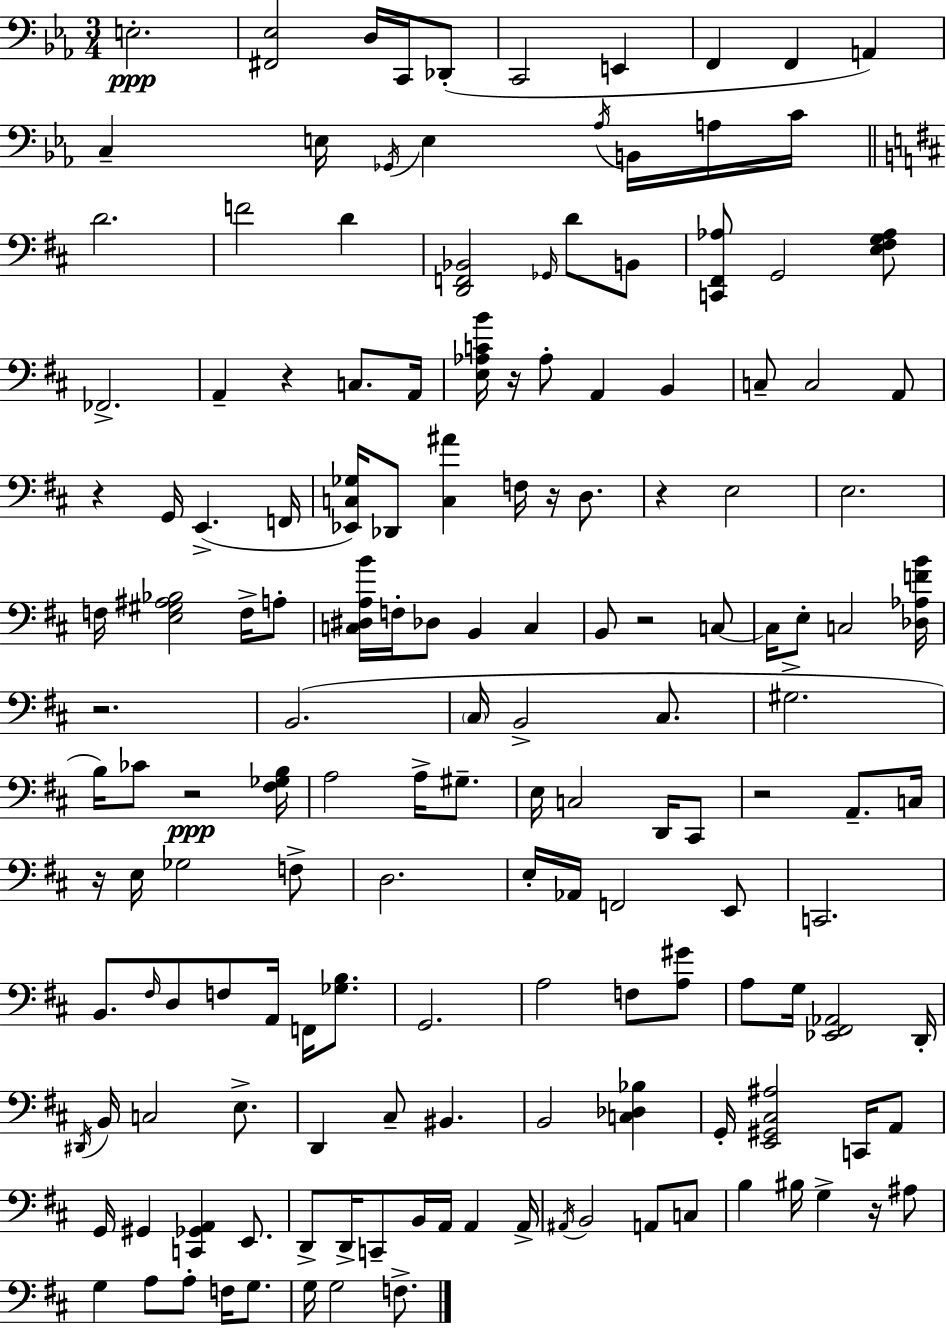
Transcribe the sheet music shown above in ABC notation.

X:1
T:
M:3/4
L:1/8
K:Eb clef=bass
!ppp!.=E,6 | [^F,,E,]4 D,/2 C,,/2 (._D,, | C,,4 =E,,2 | F,,2 F,,2 =A,,2) |
!tenuto!C,2 =E,/2 {/_G,,/2} =E,2 {/A,/2} =B,,/2 =A,/2 C/2 ||
K:D clef=bass
D6 | =F4 D2 | [D,,=F,,_B,,]4 {_G,,/2} D =B,, | [=C,,F,,_A,] G,,4 [E,F,G,_A,] |
!accent!_F,,6 | !tenuto!A,,2 z2 =C,3/2 A,,/2 | [E,_A,=CB]/2 z/2 ._A, =A,,2 B,,2 | !tenuto!=C, =C,4 A,, |
z2 G,,/2 (!accent!E,,3 =F,,/2 | [_E,,=C,_G,]/2) _D,, [=C,^A]2 =F,/2 z/2 =D,3/2 | z2 E,4 | E,6 |
=F,/2 [E,^G,^A,_B,]4 !accent!=F,/2 .=A, | [=C,^D,A,B]/2 .=F,/2 _D, B,,2 =C,2 | B,, z4 =C,- | =C,/2 .E, =C,4 [_D,_A,=FB]/2 |
z6 | (B,,6 | C,/2 !accent!B,,4 C,3/2 | !accent!^G,6 |
B,/2) _C !ppp!z4 [F,_G,B,]/2 | A,4 !accent!A,/2 !tenuto!^G,3/2 | E,/2 =C,4 D,,/2 ^C,, | z4 !tenuto!A,,3/2 =C,/2 |
z/2 E,/2 _G,4 !accent!=F, | D,6 | .E,/2 _A,,/2 =F,,4 E,, | =C,,6 |
B,,3/2 {F,/2} D, =F, A,,/2 =F,,/2 [_G,B,]3/2 | G,,6 | A,4 =F, [A,^G] | A, G,/2 [_E,,F,,_A,,]4 .D,,/2 |
{/^D,,/2} B,,/2 =C,4 !accent!E,3/2 | D,,2 !tenuto!C, ^B,,3 | B,,4 [=C,_D,_B,]2 | .G,,/2 [E,,^G,,C,^A,]4 =C,,/2 =A,, |
G,,/2 ^G,,2 [=C,,_G,,A,,]2 E,,3/2 | !accent!D,, !accent!D,,/2 !tenuto!=C,, B,,/2 A,,/2 A,,2 !accent!A,,/2 | {/^A,,/2} B,,4 =A,, =C, | B,2 ^B,/2 !accent!G,2 z/2 ^A, |
G,2 A, .A, =F,/2 G,3/2 | G,/2 G,4 !accent!=F,3/2 |]